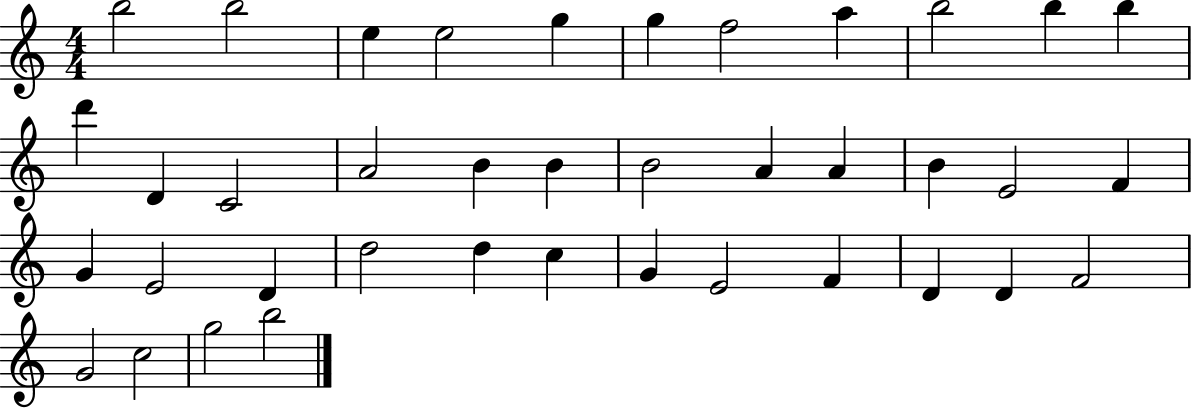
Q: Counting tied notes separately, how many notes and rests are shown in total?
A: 39